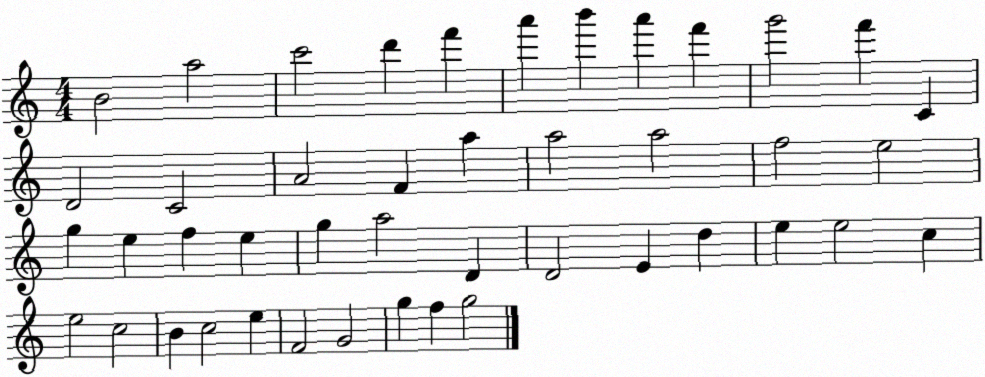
X:1
T:
M:4/4
L:1/8
K:C
B4 a4 | c'4 d'2 f'2 | a'2 b'2 a'2 f'2 | g'4 f'2 C2 |
D4 C4 | A4 F2 a2 | a4 a4 | f4 e4 |
g2 e2 f2 e2 | g2 a4 D2 | D4 E2 d2 | e2 e4 c2 |
e4 c4 | B2 c4 e2 | F4 G4 | g2 f2 g4 |]